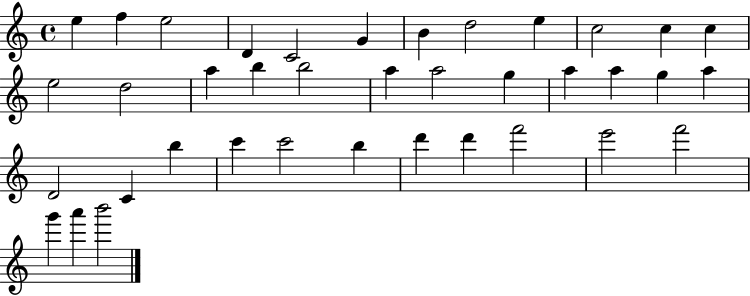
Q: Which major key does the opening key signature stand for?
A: C major